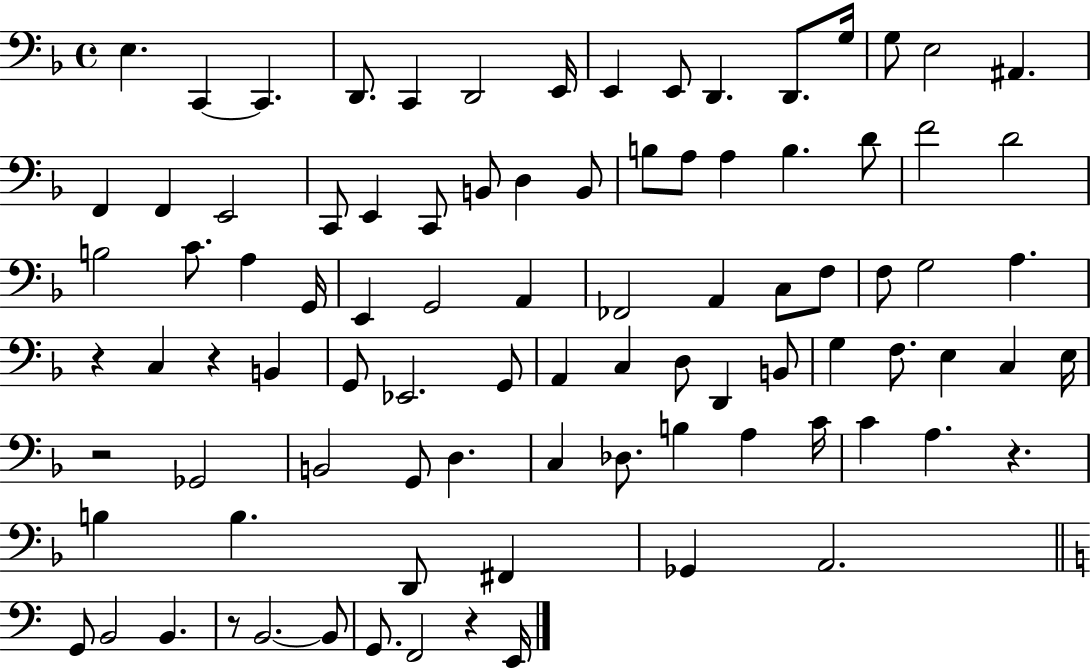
{
  \clef bass
  \time 4/4
  \defaultTimeSignature
  \key f \major
  e4. c,4~ c,4. | d,8. c,4 d,2 e,16 | e,4 e,8 d,4. d,8. g16 | g8 e2 ais,4. | \break f,4 f,4 e,2 | c,8 e,4 c,8 b,8 d4 b,8 | b8 a8 a4 b4. d'8 | f'2 d'2 | \break b2 c'8. a4 g,16 | e,4 g,2 a,4 | fes,2 a,4 c8 f8 | f8 g2 a4. | \break r4 c4 r4 b,4 | g,8 ees,2. g,8 | a,4 c4 d8 d,4 b,8 | g4 f8. e4 c4 e16 | \break r2 ges,2 | b,2 g,8 d4. | c4 des8. b4 a4 c'16 | c'4 a4. r4. | \break b4 b4. d,8 fis,4 | ges,4 a,2. | \bar "||" \break \key c \major g,8 b,2 b,4. | r8 b,2.~ b,8 | g,8. f,2 r4 e,16 | \bar "|."
}